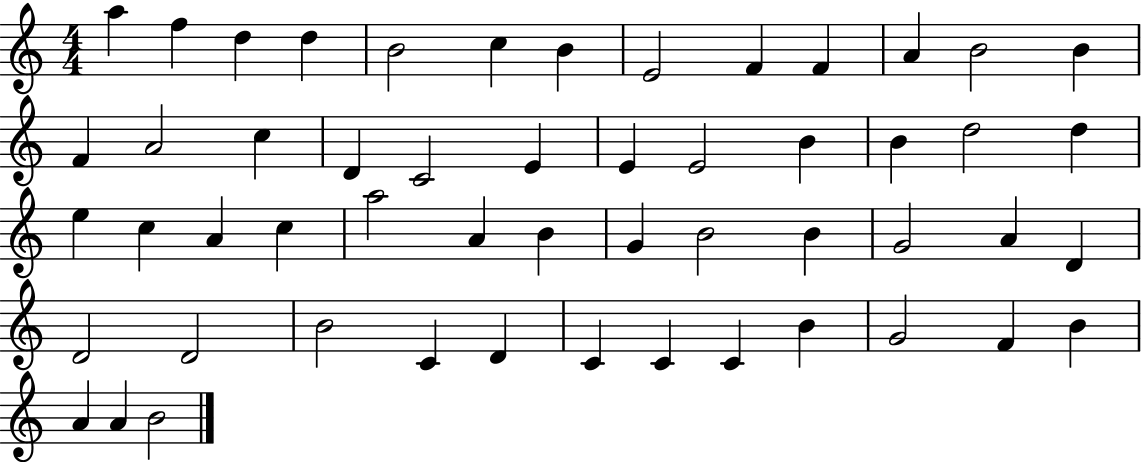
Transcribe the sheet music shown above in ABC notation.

X:1
T:
M:4/4
L:1/8
K:C
a2 f2 d2 d2 | B4 c2 B2 | E4 F2 F2 | A2 B4 B2 |
F2 A4 c2 | D2 C4 E2 | E2 E4 B2 | B2 d4 d2 |
e2 c2 A2 c2 | a4 A2 B2 | G2 B4 B2 | G4 A2 D2 |
D4 D4 | B4 C2 D2 | C2 C2 C2 B2 | G4 F2 B2 |
A2 A2 B4 |]